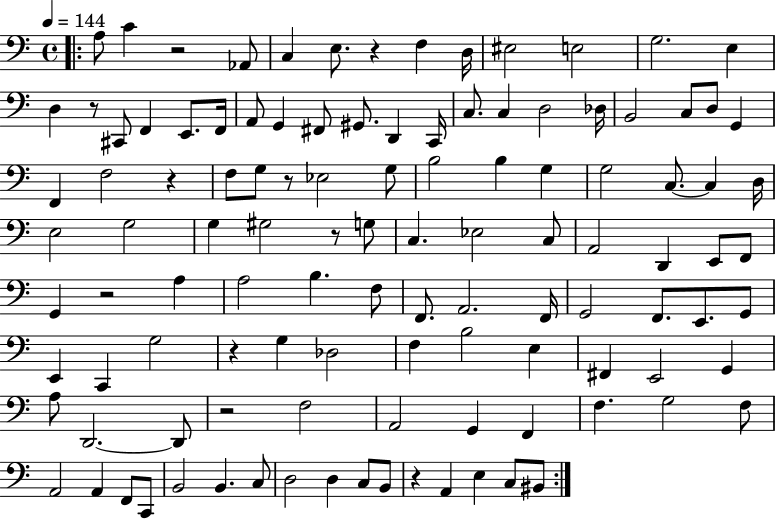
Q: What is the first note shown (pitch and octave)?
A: A3